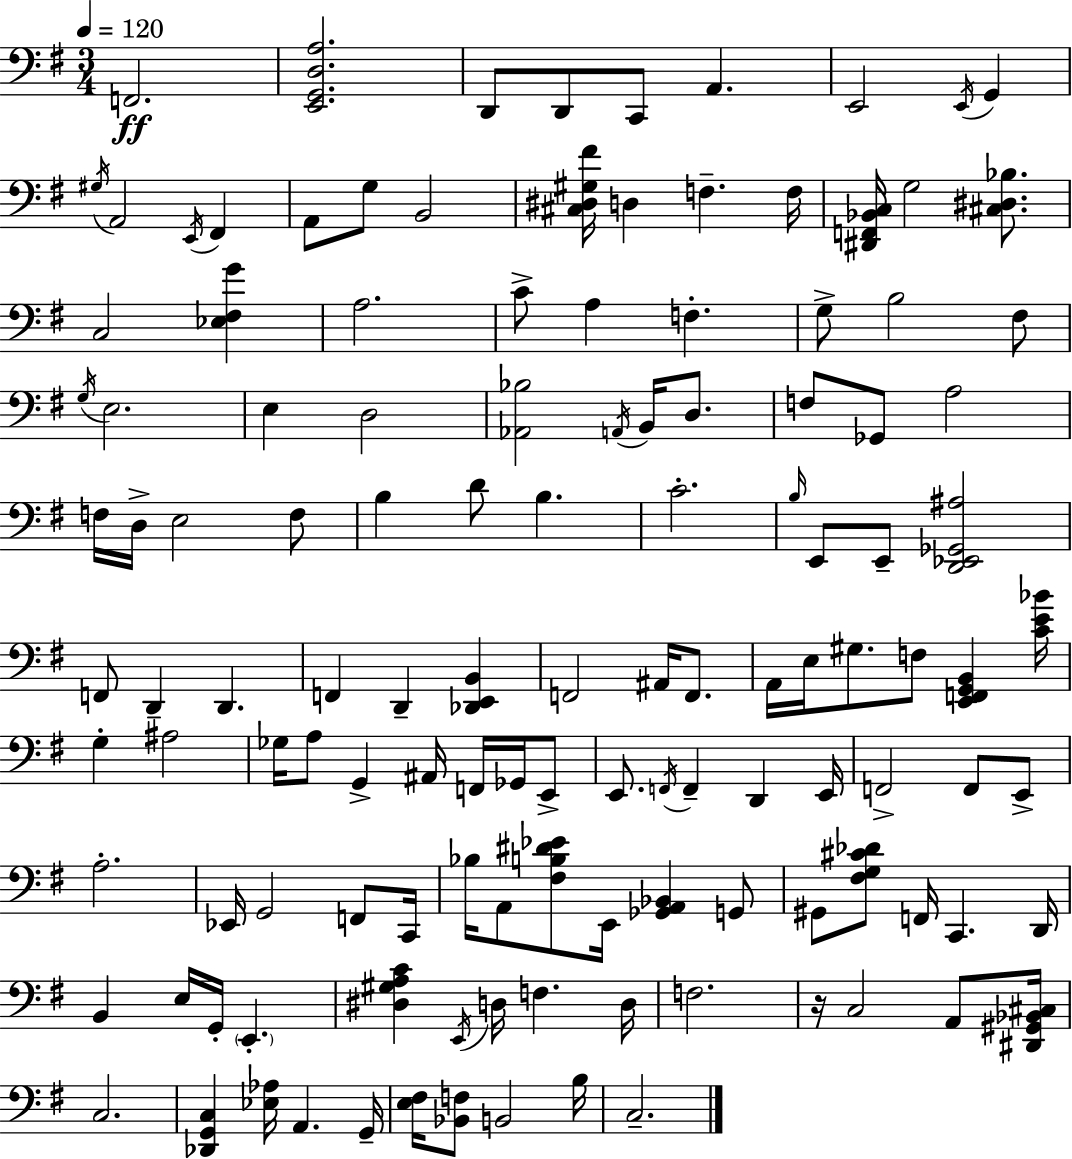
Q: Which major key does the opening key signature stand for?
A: G major